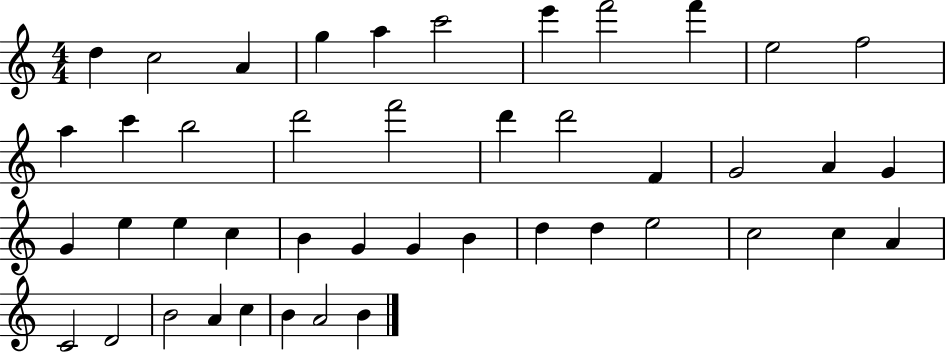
D5/q C5/h A4/q G5/q A5/q C6/h E6/q F6/h F6/q E5/h F5/h A5/q C6/q B5/h D6/h F6/h D6/q D6/h F4/q G4/h A4/q G4/q G4/q E5/q E5/q C5/q B4/q G4/q G4/q B4/q D5/q D5/q E5/h C5/h C5/q A4/q C4/h D4/h B4/h A4/q C5/q B4/q A4/h B4/q